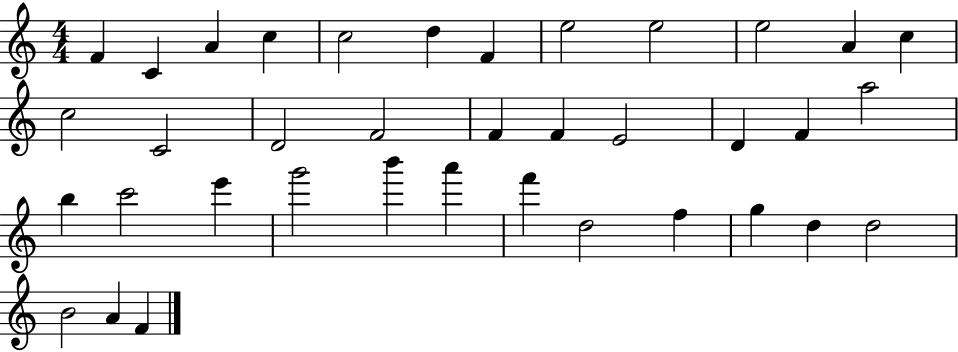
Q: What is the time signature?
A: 4/4